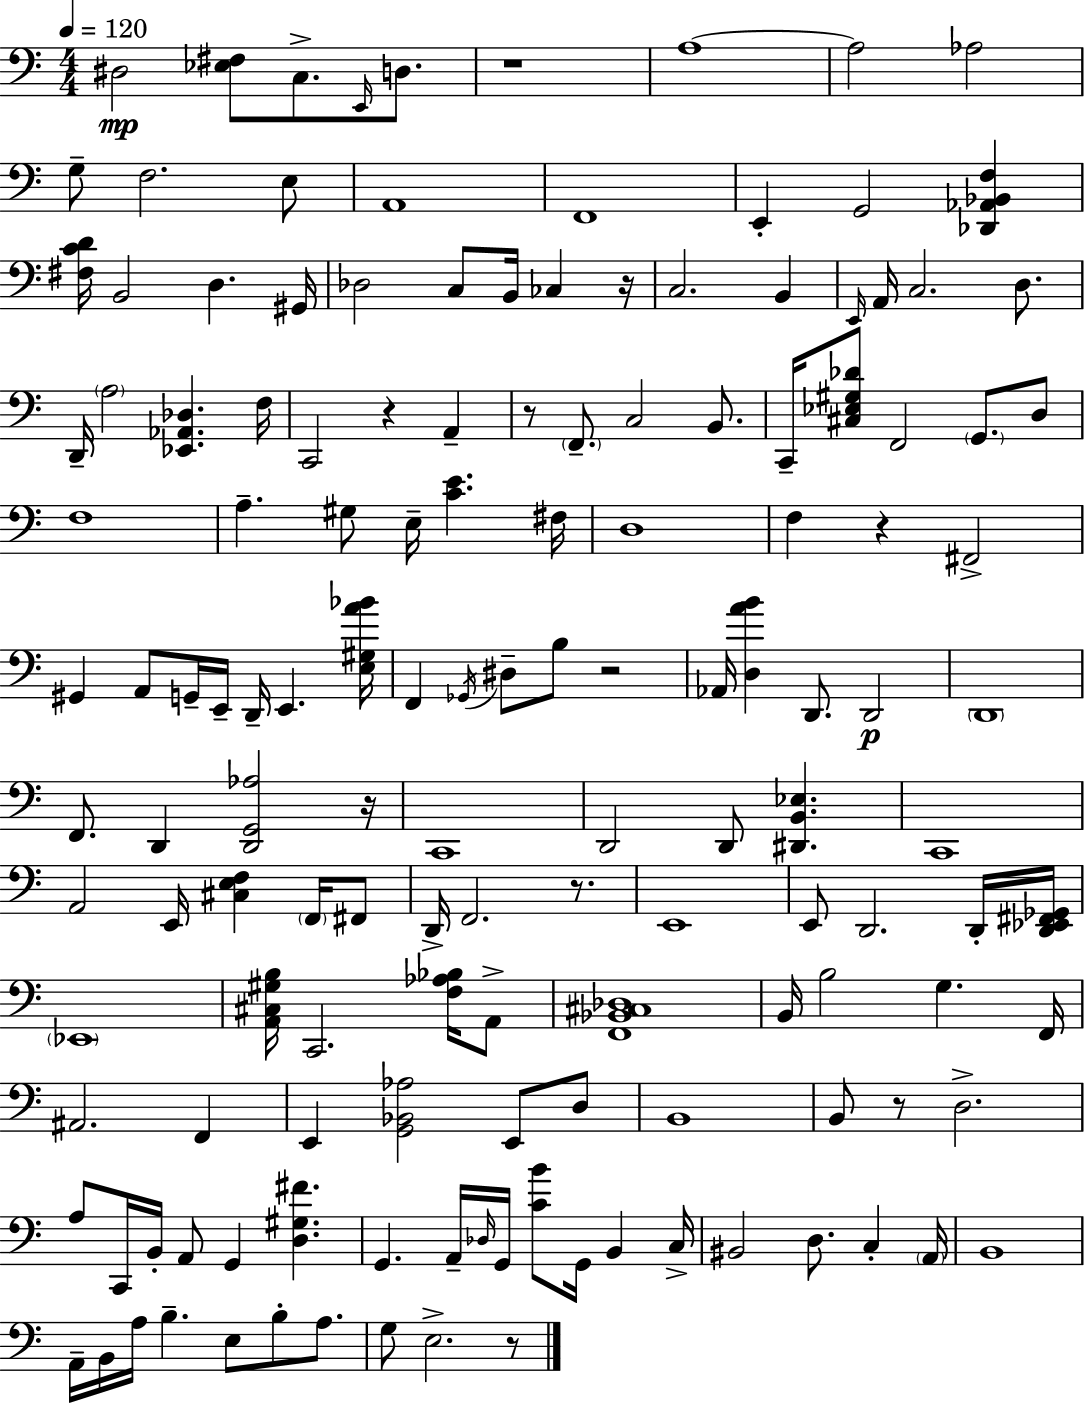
{
  \clef bass
  \numericTimeSignature
  \time 4/4
  \key c \major
  \tempo 4 = 120
  dis2\mp <ees fis>8 c8.-> \grace { e,16 } d8. | r1 | a1~ | a2 aes2 | \break g8-- f2. e8 | a,1 | f,1 | e,4-. g,2 <des, aes, bes, f>4 | \break <fis c' d'>16 b,2 d4. gis,16 | des2 c8 b,16 ces4 r16 | c2. b,4 | \grace { e,16 } a,16 c2. d8. | \break d,16-- \parenthesize a2 <ees, aes, des>4. f16 | c,2 r4 a,4-- | r8 \parenthesize f,8.-- c2 b,8. | c,16-- <cis ees gis des'>8 f,2 \parenthesize g,8. d8 | \break f1 | a4.-- gis8 e16-- <c' e'>4. fis16 | d1 | f4 r4 fis,2-> | \break gis,4 a,8 g,16-- e,16-- d,16-- e,4. <e gis a' bes'>16 | f,4 \acciaccatura { ges,16 } dis8-- b8 r2 | aes,16 <d a' b'>4 d,8. d,2\p | \parenthesize d,1 | \break f,8. d,4 <d, g, aes>2 r16 | c,1 | d,2 d,8 <dis, b, ees>4. | c,1 | \break a,2 e,16 <cis e f>4 \parenthesize f,16 fis,8 | d,16-> f,2. r8. | e,1 | e,8 d,2. d,16-. <d, ees, fis, ges,>16 | \break \parenthesize ees,1 | <a, cis gis b>16 c,2. <f aes bes>16 a,8-> | <f, bes, cis des>1 | b,16 b2 g4. f,16 | \break ais,2. f,4 | e,4 <g, bes, aes>2 e,8 d8 | b,1 | b,8 r8 d2.-> | \break a8 c,16 b,16-. a,8 g,4 <d gis fis'>4. | g,4. a,16-- \grace { des16 } g,16 <c' b'>8 g,16 b,4 c16-> | bis,2 d8. c4-. \parenthesize a,16 | b,1 | \break a,16-- b,16 a16 b4.-- e8 b8-. a8. | g8 e2.-> r8 | \bar "|."
}